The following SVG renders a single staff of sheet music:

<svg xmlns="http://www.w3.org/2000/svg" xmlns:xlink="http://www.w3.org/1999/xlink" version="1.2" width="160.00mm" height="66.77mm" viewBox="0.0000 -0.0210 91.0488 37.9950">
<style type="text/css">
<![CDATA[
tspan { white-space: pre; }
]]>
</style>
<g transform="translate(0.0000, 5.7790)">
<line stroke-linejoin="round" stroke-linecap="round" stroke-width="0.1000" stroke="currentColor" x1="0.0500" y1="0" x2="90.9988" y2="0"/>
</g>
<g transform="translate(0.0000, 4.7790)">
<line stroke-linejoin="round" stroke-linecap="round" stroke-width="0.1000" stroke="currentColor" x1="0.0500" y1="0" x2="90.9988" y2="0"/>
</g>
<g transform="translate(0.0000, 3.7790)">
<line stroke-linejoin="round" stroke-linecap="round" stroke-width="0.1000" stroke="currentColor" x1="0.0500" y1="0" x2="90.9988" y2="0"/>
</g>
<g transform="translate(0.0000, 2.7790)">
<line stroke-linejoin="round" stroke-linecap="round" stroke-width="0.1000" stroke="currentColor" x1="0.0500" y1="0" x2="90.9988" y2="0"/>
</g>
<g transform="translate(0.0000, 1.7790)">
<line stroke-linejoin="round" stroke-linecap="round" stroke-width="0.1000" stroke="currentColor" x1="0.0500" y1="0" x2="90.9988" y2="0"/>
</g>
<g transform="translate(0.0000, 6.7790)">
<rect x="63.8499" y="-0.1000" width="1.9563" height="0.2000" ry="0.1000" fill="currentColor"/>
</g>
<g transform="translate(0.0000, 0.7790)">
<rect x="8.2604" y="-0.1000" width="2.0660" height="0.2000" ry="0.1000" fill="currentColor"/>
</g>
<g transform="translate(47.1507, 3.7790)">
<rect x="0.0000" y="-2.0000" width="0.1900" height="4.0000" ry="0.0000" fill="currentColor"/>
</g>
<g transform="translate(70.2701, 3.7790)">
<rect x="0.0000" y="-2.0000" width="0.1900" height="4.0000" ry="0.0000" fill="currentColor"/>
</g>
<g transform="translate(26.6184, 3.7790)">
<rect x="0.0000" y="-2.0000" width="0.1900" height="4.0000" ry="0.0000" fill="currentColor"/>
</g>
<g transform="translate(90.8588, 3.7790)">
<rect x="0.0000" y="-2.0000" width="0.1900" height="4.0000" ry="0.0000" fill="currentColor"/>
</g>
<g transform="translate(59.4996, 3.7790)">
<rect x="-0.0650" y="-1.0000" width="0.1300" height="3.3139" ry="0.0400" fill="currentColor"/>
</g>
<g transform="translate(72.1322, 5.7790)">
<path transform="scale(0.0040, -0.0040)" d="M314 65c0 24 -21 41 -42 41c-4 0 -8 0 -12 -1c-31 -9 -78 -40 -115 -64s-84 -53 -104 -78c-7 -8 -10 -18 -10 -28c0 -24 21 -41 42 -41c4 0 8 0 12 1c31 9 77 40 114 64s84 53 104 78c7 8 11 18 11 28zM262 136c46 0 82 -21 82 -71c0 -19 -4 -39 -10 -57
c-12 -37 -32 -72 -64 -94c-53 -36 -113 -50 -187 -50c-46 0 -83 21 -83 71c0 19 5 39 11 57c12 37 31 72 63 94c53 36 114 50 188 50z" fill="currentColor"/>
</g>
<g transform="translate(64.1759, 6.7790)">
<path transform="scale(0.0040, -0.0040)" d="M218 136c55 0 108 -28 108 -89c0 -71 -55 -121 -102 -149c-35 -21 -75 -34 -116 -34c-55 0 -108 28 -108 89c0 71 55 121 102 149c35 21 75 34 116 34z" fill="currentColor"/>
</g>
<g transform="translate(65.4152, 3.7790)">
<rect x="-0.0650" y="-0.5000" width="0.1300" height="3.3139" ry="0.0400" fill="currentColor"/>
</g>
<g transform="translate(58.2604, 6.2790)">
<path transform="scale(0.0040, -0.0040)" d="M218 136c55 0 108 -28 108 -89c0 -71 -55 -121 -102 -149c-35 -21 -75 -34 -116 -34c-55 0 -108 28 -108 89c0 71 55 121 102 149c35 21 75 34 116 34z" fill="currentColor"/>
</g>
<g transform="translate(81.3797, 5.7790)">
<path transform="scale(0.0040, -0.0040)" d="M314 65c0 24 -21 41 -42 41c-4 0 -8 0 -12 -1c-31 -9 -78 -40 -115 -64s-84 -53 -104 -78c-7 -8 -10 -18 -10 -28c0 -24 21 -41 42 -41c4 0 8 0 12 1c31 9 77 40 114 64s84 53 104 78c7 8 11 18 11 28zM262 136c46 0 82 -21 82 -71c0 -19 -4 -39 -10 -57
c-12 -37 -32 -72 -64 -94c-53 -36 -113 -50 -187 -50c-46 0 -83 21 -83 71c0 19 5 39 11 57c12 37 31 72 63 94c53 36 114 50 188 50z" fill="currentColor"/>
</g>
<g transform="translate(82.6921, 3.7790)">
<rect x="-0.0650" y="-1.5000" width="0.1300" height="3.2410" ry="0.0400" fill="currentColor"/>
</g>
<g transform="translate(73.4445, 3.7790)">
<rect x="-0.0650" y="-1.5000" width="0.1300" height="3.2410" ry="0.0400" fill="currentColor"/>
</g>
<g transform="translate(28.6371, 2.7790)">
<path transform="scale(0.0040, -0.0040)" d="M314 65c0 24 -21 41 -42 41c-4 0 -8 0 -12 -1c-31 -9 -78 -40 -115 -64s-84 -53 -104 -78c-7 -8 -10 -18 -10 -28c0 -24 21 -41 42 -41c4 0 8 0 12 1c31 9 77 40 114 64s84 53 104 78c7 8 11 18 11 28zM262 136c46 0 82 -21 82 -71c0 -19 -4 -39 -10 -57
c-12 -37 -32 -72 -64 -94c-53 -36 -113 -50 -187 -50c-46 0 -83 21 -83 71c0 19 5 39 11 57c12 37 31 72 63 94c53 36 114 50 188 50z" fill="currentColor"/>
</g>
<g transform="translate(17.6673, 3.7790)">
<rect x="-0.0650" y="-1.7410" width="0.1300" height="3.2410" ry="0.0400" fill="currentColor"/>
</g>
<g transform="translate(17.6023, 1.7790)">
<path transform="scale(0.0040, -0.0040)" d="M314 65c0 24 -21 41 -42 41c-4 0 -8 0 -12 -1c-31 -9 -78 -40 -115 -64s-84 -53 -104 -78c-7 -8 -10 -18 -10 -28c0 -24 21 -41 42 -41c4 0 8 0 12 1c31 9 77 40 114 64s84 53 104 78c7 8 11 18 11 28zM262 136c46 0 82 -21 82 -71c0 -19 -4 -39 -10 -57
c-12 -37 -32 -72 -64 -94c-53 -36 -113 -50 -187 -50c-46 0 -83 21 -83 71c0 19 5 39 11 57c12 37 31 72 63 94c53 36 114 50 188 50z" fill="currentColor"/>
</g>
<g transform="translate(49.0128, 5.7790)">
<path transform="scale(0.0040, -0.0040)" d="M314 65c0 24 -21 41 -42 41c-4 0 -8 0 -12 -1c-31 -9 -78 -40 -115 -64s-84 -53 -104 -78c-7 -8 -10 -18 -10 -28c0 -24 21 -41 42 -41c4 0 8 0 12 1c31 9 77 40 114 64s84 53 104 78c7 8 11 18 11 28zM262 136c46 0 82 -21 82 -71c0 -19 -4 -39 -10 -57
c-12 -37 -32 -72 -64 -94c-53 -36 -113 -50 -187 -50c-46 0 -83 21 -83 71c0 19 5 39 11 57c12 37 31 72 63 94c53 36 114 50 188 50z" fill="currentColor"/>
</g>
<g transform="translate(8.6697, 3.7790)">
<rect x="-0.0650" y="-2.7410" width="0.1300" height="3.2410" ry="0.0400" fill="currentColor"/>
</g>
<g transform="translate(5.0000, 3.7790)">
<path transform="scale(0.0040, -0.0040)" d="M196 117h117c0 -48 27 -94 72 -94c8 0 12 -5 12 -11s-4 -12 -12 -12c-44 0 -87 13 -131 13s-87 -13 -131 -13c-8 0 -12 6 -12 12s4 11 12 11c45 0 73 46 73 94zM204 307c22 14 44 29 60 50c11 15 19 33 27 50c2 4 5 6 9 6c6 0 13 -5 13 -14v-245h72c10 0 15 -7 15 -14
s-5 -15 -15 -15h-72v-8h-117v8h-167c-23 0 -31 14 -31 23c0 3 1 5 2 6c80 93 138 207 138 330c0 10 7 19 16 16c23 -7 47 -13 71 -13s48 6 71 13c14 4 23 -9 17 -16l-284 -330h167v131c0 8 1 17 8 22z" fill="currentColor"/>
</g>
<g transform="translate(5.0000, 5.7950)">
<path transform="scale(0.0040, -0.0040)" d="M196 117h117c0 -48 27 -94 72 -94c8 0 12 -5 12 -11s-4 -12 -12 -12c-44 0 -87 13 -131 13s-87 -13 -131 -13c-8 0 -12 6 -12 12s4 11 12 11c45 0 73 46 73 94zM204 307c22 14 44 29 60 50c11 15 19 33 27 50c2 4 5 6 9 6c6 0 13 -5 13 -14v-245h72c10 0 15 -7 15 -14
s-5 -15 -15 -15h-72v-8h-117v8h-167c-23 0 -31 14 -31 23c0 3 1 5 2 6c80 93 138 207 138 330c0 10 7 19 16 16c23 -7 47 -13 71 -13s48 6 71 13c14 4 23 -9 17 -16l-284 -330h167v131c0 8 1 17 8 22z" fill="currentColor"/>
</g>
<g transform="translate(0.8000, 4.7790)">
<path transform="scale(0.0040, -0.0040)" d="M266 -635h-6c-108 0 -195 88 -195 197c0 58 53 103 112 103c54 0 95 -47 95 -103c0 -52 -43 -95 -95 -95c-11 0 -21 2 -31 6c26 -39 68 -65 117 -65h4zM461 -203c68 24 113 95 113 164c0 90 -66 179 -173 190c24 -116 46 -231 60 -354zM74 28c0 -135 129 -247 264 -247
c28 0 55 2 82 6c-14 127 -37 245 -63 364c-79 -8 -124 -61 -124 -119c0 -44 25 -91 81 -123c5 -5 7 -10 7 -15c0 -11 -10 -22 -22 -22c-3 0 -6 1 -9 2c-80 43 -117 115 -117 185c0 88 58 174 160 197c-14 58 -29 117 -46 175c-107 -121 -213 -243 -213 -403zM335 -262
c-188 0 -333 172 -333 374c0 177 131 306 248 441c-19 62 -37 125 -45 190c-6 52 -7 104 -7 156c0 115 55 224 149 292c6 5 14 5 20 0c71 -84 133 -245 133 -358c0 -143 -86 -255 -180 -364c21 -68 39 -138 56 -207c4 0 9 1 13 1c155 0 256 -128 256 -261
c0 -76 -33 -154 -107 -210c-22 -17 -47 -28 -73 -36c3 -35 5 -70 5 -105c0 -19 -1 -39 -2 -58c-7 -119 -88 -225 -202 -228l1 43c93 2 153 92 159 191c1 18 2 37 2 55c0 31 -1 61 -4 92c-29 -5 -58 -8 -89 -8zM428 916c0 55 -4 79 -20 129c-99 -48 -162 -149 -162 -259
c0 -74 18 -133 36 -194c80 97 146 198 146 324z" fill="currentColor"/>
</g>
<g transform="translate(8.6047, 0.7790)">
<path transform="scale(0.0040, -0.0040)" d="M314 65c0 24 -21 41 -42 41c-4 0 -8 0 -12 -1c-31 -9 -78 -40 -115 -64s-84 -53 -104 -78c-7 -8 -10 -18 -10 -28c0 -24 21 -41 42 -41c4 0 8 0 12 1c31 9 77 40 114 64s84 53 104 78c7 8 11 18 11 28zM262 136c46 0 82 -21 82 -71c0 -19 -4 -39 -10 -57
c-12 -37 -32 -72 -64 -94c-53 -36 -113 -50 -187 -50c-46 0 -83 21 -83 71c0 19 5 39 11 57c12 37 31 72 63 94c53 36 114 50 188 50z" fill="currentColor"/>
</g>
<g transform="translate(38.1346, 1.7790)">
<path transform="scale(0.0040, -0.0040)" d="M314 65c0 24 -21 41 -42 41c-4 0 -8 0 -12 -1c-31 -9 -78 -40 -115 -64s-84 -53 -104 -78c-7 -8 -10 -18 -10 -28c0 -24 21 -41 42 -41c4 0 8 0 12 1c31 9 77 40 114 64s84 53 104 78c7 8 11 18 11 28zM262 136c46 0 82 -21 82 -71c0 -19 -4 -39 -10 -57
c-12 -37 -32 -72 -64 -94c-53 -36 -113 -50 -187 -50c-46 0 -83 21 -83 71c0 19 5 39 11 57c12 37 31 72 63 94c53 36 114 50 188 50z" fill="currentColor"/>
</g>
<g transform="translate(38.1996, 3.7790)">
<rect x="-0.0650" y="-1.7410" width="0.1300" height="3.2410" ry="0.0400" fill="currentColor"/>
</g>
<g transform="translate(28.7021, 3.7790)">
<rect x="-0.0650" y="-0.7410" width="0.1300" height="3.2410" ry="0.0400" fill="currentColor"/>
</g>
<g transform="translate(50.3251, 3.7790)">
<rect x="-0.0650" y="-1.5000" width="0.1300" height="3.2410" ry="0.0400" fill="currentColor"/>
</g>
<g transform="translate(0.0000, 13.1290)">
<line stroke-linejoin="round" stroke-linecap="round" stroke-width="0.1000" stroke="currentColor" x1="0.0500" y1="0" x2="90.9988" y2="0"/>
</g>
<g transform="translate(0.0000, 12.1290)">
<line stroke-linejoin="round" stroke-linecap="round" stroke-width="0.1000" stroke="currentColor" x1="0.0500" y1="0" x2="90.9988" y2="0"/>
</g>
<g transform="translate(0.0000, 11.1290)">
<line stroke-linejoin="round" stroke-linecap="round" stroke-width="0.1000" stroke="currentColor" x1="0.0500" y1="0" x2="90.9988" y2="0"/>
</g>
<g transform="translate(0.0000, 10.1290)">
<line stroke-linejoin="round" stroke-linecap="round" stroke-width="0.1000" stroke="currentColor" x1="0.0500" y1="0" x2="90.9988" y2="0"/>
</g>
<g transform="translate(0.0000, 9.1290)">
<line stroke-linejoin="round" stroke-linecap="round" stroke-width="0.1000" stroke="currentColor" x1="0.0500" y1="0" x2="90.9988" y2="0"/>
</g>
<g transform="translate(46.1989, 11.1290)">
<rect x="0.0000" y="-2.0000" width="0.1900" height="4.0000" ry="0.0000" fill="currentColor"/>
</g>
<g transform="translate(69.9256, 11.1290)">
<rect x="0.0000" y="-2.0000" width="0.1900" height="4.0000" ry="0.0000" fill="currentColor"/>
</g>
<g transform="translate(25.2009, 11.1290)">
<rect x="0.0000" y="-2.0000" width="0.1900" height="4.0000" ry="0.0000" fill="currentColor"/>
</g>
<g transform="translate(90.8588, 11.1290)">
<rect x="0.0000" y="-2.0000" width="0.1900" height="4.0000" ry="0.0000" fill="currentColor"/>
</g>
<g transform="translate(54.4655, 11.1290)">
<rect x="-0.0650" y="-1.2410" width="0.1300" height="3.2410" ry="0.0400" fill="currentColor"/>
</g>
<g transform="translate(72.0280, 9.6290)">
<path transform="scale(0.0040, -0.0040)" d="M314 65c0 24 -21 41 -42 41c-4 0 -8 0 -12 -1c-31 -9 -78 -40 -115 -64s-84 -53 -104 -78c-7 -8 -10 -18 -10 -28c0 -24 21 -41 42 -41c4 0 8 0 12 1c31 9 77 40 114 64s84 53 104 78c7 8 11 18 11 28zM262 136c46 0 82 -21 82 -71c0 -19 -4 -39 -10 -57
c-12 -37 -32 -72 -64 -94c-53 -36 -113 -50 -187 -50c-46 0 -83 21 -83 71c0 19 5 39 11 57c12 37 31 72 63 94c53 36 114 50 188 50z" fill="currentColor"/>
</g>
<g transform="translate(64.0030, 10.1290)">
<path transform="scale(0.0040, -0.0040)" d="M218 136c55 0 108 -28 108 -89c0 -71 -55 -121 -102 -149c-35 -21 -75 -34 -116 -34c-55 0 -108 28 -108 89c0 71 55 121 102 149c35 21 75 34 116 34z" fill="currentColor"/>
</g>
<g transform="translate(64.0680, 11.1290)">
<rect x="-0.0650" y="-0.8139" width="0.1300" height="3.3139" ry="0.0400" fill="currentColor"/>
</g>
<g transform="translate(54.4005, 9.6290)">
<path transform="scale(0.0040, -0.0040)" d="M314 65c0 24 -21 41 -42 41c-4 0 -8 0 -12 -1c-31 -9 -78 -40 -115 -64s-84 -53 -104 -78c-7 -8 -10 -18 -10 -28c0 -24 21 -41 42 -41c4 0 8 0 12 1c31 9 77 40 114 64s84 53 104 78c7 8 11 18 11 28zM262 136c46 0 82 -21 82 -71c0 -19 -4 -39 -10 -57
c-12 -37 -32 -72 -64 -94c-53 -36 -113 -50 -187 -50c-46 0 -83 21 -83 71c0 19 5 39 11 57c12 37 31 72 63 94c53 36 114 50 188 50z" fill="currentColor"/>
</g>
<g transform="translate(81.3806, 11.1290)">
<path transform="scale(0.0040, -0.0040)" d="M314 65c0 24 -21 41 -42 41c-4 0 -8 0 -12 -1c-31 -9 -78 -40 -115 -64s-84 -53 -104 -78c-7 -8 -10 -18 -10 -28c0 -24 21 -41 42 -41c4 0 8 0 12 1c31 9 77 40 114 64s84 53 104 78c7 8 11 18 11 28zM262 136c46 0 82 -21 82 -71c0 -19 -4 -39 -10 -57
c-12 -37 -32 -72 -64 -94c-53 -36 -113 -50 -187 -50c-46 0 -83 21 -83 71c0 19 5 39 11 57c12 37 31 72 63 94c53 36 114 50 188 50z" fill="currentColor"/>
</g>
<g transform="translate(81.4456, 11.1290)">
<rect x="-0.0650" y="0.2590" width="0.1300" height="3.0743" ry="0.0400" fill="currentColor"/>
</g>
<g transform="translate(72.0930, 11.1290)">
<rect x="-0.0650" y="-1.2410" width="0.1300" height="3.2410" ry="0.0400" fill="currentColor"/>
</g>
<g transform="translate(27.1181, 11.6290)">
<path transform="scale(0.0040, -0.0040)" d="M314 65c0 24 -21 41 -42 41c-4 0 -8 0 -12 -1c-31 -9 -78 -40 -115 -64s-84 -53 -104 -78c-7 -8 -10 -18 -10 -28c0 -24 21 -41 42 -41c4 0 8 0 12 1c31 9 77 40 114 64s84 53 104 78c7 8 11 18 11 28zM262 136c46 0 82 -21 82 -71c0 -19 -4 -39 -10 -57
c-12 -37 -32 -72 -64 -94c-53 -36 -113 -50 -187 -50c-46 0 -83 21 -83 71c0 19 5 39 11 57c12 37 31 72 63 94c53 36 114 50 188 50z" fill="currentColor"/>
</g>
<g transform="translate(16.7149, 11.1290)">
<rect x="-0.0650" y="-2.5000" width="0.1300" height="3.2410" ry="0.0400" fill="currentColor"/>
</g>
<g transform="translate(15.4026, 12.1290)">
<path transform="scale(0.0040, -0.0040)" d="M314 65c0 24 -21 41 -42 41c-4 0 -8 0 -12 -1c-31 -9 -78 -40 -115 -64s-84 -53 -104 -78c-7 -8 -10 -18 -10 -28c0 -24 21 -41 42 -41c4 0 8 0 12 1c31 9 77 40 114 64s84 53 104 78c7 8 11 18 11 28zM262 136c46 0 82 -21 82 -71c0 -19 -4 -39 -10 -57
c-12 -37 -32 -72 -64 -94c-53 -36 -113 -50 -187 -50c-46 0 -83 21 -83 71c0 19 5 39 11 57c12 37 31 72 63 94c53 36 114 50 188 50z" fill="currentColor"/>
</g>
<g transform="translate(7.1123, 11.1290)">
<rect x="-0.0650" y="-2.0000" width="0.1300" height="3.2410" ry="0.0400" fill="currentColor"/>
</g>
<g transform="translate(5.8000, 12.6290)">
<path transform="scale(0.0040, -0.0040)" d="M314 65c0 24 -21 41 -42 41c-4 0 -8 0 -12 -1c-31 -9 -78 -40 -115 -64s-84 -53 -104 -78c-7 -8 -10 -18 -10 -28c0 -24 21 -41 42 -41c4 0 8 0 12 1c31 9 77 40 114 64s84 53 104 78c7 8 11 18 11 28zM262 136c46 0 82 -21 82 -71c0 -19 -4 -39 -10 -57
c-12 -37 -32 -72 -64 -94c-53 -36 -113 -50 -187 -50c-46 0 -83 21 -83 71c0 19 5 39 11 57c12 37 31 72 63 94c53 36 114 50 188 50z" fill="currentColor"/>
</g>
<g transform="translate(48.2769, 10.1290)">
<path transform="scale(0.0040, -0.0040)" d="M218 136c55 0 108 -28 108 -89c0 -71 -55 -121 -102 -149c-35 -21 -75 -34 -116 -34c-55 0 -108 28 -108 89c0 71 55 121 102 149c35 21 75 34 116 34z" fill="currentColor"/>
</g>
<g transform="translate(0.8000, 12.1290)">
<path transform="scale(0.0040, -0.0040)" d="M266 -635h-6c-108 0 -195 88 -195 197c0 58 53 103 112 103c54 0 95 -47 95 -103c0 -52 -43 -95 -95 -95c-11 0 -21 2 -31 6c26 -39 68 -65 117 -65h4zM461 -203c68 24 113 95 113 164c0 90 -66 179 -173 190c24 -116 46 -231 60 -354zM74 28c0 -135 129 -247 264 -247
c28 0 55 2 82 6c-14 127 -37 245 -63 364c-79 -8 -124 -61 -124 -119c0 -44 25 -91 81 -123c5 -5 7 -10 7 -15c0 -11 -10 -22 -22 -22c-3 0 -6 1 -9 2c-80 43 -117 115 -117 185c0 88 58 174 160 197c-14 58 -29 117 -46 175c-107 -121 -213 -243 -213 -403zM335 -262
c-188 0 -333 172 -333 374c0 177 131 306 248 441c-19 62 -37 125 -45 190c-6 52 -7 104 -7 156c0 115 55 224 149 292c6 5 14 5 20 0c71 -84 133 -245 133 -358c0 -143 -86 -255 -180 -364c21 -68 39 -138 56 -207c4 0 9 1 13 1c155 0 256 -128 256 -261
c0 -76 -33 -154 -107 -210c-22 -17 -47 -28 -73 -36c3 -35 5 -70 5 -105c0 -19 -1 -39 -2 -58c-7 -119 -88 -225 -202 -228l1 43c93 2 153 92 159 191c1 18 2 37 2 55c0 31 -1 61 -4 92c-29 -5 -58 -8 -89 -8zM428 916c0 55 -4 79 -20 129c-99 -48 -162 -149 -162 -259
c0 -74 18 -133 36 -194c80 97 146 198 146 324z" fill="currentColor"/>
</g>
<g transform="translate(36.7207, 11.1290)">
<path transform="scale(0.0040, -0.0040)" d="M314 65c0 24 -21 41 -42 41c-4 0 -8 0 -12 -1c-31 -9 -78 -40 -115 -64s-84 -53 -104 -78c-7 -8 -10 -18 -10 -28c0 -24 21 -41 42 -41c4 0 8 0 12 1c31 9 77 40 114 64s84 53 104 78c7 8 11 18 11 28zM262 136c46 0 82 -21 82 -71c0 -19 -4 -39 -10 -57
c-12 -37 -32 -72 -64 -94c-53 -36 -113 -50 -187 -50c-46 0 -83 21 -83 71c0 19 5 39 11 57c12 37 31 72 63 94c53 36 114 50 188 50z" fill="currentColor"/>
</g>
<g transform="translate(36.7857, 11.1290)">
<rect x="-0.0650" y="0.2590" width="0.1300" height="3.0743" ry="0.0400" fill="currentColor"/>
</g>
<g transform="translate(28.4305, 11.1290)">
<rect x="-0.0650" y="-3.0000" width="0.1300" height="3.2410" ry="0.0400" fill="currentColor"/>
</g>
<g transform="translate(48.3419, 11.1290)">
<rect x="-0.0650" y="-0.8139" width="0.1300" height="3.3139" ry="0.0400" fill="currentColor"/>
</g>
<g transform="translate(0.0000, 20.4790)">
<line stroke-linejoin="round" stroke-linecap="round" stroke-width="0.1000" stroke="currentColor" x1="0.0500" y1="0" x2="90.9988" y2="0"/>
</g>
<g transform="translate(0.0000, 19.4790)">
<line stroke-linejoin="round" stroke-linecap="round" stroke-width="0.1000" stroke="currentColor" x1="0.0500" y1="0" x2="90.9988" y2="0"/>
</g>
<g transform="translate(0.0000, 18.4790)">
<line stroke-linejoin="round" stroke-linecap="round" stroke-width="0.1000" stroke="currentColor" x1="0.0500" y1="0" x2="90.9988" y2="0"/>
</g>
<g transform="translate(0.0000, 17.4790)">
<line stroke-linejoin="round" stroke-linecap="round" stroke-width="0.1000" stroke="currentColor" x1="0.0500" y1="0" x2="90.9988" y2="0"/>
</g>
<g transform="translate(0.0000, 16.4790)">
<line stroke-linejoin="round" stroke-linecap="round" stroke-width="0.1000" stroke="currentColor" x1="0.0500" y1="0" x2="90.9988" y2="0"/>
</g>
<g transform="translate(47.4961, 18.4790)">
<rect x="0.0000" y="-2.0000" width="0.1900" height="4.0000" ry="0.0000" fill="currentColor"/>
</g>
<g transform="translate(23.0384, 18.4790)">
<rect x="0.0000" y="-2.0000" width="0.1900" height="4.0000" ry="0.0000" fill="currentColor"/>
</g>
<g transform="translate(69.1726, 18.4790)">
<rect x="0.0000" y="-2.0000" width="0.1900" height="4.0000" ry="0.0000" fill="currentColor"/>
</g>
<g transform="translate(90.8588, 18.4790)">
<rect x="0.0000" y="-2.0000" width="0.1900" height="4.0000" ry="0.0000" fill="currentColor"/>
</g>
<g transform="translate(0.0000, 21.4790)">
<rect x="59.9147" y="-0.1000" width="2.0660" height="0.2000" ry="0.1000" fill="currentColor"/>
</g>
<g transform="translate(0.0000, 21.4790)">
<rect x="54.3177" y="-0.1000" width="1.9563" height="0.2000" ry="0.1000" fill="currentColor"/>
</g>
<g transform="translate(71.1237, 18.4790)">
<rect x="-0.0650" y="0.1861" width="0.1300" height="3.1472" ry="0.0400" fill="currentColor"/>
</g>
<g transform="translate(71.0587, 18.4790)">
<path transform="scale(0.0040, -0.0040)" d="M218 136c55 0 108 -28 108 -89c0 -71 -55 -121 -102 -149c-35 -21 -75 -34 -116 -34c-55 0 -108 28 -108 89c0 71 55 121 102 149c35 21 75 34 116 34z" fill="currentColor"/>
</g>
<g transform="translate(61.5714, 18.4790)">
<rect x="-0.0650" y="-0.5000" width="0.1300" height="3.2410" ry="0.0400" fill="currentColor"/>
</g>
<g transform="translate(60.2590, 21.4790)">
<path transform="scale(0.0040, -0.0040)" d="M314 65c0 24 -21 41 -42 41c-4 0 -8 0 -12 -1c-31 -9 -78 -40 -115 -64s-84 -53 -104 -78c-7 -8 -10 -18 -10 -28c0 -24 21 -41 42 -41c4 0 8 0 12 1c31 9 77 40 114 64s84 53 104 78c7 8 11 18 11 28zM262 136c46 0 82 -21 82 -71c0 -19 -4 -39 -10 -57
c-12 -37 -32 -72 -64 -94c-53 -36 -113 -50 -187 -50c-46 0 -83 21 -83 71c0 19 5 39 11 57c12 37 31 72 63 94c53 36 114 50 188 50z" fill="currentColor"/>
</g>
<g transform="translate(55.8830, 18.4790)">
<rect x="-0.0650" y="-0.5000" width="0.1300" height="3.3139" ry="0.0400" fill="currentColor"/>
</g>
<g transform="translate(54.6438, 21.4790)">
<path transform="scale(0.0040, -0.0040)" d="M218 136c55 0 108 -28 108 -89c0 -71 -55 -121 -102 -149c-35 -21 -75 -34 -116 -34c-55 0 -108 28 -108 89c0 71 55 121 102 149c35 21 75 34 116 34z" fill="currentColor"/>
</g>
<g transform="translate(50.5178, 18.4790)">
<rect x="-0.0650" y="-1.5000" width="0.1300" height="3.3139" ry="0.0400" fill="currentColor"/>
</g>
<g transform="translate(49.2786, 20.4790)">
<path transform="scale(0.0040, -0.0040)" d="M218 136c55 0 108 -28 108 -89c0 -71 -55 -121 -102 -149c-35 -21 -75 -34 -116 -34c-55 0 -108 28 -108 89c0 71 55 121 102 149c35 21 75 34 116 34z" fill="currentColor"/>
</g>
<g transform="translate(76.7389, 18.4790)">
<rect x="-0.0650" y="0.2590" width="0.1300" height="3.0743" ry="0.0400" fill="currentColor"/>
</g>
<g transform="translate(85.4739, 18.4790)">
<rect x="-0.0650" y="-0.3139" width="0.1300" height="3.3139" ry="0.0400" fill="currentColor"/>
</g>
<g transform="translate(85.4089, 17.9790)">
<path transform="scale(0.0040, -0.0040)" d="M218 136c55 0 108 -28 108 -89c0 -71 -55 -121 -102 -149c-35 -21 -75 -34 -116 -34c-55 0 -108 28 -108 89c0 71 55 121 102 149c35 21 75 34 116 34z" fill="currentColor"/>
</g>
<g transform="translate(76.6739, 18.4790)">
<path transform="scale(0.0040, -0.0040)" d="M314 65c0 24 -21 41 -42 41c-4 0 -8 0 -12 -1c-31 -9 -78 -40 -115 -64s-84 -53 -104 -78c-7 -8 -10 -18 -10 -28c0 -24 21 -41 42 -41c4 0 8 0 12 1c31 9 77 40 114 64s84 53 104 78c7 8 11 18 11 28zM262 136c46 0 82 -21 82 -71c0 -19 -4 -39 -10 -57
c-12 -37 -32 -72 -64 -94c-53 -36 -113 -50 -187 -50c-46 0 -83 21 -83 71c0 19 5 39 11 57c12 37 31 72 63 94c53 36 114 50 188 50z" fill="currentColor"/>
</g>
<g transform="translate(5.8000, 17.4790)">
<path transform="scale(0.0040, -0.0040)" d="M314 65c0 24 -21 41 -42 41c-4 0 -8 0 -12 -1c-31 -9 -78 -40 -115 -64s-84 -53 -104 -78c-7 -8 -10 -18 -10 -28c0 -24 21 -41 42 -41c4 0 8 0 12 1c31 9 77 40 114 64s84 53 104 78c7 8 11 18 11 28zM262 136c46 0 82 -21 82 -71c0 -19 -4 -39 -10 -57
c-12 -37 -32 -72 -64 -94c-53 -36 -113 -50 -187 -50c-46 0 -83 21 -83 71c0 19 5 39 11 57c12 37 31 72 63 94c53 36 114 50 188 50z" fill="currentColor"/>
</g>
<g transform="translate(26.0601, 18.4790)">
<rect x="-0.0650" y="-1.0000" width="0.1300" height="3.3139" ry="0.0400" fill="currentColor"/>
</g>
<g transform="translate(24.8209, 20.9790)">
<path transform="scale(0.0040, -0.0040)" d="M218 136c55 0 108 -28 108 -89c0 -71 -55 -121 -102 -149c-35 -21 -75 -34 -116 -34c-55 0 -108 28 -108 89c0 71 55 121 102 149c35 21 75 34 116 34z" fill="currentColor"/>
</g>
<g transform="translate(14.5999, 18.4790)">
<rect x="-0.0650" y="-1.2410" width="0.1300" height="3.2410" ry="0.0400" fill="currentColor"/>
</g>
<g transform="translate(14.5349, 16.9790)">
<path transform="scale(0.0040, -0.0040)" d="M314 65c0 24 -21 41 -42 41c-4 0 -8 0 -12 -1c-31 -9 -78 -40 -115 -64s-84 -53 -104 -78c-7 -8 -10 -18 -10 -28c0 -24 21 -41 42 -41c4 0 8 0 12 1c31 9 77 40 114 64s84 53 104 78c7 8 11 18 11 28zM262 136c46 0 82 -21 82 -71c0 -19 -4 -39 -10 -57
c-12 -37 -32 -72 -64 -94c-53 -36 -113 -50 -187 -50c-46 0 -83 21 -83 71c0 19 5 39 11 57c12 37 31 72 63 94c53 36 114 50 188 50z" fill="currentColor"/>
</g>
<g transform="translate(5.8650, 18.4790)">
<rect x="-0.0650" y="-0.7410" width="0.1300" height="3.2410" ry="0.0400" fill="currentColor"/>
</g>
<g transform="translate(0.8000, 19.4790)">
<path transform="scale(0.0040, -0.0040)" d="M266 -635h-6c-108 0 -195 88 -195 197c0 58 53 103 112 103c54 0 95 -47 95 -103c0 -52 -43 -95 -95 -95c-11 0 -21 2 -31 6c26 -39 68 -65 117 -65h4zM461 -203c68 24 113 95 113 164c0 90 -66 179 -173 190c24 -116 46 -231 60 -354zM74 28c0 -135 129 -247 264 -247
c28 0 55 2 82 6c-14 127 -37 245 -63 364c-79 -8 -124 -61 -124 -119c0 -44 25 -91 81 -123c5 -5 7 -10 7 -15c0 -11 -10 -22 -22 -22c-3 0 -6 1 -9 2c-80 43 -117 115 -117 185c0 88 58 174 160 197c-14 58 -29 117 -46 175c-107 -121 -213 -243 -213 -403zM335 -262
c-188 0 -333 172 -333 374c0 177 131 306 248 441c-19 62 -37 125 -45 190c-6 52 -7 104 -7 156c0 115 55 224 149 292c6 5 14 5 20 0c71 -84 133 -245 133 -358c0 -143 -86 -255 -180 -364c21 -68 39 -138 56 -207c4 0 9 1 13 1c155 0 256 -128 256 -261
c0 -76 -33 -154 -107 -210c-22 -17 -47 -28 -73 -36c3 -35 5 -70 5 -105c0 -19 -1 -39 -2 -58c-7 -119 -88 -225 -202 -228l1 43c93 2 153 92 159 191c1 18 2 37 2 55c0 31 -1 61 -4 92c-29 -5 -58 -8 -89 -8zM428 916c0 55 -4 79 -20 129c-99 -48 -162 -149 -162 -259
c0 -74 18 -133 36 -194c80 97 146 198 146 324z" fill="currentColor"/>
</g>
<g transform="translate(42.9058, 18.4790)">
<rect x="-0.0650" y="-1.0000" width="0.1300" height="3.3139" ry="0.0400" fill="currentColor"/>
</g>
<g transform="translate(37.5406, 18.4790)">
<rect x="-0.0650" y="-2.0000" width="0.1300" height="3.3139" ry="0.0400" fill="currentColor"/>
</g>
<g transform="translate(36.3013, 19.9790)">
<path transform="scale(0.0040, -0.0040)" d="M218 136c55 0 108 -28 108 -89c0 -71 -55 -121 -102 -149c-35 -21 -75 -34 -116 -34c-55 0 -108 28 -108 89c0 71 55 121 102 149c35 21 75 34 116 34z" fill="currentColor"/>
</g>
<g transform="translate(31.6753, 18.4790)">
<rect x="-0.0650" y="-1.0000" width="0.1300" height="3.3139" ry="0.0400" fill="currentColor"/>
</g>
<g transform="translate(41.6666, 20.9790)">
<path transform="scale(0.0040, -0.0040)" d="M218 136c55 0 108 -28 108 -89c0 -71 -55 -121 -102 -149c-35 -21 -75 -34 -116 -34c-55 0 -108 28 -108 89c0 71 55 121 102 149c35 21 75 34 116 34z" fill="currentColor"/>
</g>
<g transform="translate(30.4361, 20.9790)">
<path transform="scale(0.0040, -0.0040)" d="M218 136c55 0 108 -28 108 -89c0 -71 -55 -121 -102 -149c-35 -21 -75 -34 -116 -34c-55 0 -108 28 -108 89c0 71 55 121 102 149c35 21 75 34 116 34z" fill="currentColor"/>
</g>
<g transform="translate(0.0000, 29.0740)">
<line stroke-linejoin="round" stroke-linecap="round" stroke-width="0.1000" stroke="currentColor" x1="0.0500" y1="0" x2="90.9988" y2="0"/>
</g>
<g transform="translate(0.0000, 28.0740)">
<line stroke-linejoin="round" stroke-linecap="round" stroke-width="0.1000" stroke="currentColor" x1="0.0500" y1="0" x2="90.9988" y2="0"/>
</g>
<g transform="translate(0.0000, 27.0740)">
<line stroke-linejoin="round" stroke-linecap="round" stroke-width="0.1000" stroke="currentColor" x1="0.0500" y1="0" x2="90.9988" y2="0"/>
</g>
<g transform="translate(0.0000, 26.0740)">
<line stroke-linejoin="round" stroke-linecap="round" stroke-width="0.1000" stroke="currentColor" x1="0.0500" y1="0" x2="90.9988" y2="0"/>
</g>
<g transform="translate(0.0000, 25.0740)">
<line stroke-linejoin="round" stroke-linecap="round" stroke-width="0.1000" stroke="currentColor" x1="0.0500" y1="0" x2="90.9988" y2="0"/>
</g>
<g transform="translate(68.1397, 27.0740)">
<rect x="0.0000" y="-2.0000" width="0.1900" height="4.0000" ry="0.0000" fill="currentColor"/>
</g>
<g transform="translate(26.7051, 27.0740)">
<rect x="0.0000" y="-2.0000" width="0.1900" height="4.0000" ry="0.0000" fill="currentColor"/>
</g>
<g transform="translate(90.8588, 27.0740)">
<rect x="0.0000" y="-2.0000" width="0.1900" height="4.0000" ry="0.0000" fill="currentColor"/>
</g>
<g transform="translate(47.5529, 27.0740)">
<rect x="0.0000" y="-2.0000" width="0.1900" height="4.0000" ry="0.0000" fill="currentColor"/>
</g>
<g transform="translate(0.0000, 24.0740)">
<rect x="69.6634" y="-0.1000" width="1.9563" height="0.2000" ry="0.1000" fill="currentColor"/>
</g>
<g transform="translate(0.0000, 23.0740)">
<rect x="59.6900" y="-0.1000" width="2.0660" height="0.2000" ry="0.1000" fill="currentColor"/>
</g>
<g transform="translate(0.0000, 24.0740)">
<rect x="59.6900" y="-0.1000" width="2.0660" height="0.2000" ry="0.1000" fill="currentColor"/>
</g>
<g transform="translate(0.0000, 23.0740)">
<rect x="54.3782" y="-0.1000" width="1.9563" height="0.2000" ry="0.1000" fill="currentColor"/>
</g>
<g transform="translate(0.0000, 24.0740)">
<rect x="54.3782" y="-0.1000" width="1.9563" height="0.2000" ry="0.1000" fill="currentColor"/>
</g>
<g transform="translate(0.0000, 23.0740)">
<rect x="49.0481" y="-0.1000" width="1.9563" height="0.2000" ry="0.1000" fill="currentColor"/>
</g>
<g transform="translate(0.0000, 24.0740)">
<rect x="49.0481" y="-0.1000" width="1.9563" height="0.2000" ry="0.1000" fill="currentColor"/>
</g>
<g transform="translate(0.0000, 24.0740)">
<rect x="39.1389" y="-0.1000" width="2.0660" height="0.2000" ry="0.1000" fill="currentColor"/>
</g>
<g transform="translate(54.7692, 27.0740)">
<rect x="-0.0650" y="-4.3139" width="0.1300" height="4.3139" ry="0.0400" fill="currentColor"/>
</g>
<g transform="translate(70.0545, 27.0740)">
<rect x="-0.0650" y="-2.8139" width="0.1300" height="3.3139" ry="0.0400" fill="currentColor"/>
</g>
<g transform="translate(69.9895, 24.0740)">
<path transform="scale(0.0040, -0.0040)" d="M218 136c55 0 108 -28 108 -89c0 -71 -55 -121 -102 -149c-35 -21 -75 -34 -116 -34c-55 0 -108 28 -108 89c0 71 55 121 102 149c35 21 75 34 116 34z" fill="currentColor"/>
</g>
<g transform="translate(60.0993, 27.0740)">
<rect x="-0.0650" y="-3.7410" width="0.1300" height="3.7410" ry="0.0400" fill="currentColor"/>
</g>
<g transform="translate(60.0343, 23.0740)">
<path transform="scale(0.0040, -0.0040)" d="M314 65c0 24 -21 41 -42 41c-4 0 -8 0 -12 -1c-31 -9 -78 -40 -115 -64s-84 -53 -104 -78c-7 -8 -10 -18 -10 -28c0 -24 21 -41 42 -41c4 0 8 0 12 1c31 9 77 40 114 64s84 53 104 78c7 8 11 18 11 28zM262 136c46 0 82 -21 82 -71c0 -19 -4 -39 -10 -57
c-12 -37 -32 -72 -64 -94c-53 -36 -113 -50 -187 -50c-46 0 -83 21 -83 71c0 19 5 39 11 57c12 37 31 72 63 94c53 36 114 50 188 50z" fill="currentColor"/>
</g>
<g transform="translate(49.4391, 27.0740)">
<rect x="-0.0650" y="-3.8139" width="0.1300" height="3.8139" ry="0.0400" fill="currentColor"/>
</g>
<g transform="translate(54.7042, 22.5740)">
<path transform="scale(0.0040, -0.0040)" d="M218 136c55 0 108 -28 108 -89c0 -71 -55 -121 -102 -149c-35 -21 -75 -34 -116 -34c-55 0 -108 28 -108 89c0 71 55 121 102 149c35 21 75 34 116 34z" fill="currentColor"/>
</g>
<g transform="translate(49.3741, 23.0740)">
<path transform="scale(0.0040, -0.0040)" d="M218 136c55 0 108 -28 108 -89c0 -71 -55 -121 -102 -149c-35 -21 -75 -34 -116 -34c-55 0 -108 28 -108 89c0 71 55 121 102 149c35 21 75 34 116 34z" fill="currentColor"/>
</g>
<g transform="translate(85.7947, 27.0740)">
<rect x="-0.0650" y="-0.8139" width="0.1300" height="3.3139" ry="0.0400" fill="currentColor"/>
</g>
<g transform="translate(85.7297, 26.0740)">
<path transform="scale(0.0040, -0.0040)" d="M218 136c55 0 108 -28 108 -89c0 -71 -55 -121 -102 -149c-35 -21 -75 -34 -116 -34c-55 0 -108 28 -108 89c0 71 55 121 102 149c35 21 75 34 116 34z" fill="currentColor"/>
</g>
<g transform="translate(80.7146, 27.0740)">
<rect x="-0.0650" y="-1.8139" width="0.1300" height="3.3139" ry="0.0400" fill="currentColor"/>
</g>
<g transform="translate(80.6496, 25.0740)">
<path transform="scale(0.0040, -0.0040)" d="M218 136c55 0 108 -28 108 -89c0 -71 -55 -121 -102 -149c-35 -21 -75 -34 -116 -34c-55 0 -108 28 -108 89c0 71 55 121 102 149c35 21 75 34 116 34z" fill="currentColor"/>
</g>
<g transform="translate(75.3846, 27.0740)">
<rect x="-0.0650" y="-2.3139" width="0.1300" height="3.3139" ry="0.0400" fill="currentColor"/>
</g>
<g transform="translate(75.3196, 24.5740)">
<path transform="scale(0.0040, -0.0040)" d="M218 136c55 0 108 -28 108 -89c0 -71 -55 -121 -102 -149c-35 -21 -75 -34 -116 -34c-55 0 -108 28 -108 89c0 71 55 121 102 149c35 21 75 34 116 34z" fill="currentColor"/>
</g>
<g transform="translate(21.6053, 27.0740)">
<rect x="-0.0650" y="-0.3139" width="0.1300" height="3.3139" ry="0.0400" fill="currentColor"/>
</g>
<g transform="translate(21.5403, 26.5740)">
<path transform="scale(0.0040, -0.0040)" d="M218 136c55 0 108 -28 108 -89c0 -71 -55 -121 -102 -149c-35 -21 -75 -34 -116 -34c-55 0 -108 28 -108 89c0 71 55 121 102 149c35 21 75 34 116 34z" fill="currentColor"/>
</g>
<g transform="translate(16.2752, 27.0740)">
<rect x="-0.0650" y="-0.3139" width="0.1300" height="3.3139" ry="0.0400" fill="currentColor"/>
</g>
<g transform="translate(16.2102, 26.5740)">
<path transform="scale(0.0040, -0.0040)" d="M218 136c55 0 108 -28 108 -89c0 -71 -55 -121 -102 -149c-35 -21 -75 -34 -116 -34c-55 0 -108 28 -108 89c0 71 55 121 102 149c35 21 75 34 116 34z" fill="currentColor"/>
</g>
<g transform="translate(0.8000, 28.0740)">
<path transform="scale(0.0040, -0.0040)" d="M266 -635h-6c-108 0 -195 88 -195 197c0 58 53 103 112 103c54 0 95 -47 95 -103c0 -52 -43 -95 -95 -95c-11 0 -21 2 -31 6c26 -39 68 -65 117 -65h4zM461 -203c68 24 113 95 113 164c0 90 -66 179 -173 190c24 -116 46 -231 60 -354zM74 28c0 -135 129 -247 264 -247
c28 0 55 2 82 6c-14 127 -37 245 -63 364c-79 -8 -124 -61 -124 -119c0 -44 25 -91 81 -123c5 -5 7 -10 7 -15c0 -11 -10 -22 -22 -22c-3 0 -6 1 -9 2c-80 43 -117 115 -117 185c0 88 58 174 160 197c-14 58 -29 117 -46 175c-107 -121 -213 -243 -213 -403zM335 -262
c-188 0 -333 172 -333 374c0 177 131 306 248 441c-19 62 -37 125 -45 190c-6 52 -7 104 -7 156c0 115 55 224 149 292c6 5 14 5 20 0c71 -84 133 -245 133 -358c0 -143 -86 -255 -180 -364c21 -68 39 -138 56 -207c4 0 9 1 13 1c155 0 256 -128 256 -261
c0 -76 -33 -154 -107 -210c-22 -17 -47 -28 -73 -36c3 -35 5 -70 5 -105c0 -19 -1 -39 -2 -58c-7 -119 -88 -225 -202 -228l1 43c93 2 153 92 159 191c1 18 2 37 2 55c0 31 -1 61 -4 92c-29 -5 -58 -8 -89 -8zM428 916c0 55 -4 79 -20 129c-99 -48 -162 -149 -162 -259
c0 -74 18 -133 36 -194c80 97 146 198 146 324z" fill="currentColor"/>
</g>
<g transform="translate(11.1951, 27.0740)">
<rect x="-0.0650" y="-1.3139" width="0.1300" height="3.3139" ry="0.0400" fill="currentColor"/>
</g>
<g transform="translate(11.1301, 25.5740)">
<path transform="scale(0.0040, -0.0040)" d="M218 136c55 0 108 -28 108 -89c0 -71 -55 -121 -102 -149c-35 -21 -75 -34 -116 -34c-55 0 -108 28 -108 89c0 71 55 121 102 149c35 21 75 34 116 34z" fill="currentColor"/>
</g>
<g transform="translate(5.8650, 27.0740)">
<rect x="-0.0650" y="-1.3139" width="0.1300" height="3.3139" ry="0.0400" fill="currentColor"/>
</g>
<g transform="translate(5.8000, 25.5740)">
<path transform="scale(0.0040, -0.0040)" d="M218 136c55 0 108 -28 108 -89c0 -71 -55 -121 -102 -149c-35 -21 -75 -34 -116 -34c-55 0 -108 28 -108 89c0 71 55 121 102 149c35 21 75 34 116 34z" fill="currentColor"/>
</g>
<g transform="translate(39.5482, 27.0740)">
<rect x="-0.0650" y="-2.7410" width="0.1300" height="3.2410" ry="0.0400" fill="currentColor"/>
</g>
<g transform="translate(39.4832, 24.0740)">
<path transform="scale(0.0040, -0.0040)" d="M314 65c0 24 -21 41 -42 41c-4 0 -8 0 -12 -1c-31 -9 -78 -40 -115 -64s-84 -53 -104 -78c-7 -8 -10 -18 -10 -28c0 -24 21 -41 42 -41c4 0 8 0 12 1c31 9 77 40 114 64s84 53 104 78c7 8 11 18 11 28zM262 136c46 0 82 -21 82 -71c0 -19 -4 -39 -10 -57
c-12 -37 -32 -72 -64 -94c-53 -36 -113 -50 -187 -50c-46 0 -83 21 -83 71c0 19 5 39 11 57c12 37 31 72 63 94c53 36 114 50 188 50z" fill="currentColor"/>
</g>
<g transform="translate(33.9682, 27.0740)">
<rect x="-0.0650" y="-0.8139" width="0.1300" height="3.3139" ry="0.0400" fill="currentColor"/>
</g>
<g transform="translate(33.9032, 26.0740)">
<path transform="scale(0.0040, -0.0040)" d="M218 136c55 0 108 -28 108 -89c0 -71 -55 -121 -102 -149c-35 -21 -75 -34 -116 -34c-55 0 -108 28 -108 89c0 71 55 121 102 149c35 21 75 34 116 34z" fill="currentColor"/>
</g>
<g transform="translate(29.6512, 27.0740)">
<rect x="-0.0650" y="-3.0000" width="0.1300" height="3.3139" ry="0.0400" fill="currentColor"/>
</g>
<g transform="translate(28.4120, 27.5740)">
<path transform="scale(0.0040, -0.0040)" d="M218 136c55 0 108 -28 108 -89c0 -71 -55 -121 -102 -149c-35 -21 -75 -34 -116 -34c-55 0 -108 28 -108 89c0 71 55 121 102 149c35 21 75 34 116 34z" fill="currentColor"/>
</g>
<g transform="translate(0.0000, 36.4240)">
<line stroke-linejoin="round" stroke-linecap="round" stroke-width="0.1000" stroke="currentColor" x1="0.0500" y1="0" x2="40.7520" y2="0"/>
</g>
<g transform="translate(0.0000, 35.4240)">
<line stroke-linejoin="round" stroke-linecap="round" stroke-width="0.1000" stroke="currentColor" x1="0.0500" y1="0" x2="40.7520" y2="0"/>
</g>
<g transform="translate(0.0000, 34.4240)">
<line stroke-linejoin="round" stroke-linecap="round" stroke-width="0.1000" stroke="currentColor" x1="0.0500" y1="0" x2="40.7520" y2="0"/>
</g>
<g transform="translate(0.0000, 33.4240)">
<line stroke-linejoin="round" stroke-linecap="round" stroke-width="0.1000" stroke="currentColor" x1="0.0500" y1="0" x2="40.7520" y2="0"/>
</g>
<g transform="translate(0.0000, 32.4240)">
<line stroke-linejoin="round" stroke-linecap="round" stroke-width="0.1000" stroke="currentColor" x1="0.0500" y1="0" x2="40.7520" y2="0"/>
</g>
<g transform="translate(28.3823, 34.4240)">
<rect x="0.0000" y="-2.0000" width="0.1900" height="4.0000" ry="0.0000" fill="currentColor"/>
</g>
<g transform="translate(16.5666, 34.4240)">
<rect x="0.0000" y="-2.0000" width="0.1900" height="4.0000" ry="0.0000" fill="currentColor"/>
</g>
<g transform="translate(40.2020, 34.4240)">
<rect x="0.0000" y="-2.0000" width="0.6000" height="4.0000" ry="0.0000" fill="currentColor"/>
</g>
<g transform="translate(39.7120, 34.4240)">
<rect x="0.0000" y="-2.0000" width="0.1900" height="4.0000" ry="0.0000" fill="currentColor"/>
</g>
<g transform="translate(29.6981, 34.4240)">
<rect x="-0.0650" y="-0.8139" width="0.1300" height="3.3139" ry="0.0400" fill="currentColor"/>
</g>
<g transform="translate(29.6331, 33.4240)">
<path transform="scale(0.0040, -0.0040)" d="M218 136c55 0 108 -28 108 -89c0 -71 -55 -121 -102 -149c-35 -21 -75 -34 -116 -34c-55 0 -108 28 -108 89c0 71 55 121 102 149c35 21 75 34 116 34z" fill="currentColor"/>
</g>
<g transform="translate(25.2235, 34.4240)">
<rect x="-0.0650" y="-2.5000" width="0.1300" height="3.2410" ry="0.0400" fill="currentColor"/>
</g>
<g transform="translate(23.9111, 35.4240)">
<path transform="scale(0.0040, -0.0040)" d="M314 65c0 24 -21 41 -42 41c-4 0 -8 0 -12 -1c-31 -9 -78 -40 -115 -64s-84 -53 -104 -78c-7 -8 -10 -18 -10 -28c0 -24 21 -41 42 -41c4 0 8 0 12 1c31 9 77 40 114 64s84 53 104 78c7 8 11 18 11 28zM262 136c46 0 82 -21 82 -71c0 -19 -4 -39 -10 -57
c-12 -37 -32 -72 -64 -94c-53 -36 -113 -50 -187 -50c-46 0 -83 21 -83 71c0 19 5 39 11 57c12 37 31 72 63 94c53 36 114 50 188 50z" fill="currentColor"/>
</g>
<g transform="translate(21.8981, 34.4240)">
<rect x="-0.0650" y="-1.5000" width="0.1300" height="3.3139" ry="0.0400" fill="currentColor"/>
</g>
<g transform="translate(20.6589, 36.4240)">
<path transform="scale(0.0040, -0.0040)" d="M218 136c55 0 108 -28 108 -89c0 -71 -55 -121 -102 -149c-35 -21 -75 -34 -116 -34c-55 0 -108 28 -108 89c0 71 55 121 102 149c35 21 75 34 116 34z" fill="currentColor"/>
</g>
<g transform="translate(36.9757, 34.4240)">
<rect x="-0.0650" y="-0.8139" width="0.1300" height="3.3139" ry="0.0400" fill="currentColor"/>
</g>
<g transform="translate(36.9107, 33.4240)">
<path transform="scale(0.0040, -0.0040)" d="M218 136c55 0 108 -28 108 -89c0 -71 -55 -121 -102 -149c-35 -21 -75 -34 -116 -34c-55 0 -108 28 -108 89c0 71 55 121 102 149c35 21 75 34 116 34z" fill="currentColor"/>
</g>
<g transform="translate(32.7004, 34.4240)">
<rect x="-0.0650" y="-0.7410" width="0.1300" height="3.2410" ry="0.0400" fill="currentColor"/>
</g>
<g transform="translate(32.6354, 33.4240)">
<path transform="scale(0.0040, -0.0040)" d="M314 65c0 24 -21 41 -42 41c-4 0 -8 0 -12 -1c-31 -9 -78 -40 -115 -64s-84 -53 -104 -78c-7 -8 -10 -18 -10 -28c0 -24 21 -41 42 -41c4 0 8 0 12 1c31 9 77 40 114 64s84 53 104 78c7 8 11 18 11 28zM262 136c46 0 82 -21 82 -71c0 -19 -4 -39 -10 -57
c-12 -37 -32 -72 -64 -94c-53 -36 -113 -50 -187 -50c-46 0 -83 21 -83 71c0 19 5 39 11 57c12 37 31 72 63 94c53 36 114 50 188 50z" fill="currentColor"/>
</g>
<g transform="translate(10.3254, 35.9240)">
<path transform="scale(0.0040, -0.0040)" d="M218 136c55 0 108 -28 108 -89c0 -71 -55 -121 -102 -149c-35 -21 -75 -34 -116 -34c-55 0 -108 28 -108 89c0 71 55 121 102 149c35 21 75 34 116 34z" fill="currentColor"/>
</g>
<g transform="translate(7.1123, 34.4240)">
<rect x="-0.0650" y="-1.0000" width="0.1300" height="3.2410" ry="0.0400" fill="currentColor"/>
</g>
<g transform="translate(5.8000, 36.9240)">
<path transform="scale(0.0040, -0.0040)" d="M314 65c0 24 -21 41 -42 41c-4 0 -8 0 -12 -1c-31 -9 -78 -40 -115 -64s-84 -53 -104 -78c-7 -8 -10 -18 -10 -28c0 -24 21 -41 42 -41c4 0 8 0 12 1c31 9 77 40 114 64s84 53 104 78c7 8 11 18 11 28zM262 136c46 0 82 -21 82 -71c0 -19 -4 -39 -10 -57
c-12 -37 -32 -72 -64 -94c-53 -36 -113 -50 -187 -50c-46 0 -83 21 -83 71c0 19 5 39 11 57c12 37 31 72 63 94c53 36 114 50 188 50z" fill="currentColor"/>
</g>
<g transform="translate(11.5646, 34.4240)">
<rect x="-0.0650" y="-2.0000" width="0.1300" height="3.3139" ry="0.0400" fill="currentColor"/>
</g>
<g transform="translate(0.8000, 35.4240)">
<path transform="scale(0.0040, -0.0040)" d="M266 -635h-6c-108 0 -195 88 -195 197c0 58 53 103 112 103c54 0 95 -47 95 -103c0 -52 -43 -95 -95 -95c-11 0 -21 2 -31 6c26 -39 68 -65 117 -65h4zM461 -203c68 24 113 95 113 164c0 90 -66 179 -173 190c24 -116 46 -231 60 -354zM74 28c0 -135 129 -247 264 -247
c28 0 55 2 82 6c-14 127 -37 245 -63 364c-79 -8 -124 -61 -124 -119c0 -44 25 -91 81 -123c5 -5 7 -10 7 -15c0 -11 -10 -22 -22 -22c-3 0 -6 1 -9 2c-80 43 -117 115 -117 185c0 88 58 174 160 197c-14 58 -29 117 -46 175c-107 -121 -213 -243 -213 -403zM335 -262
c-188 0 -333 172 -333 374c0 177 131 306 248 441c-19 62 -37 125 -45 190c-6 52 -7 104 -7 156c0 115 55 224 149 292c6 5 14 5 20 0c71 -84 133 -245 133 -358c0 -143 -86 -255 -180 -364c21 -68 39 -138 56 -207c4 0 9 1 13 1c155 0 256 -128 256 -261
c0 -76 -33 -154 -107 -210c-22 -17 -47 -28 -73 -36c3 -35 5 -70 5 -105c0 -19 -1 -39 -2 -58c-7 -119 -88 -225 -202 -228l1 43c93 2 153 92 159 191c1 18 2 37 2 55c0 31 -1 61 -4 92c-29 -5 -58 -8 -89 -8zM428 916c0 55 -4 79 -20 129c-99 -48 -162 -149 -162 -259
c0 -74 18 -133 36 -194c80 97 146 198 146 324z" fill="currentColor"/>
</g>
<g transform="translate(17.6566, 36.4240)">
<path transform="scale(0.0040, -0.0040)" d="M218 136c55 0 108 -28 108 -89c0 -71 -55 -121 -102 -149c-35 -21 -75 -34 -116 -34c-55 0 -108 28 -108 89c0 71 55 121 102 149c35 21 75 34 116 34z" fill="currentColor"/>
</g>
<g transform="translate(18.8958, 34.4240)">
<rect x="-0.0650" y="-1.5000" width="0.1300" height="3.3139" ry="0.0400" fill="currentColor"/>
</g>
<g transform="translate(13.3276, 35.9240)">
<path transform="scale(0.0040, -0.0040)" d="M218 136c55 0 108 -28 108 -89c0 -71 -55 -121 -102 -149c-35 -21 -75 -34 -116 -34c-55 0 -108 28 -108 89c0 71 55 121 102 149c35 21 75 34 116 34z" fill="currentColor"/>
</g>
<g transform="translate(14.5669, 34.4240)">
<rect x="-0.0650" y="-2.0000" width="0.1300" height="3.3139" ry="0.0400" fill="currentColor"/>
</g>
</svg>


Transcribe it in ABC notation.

X:1
T:
M:4/4
L:1/8
K:C
a4 f4 | d4 f4 | E4 D2 C2 | E4 E4 |
F4 G4 | A4 B4 | d2 e4 d2 | e4 B4 |
d4 e4 | D2 D2 F2 D2 | E2 C2 C4 | B2 B4 c2 |
e2 e2 c2 c2 | A2 d2 a4 | c'2 d'2 c'4 | a2 g2 f2 d2 |
D4 F2 F2 | E2 E2 G4 | d2 d4 d2 |]